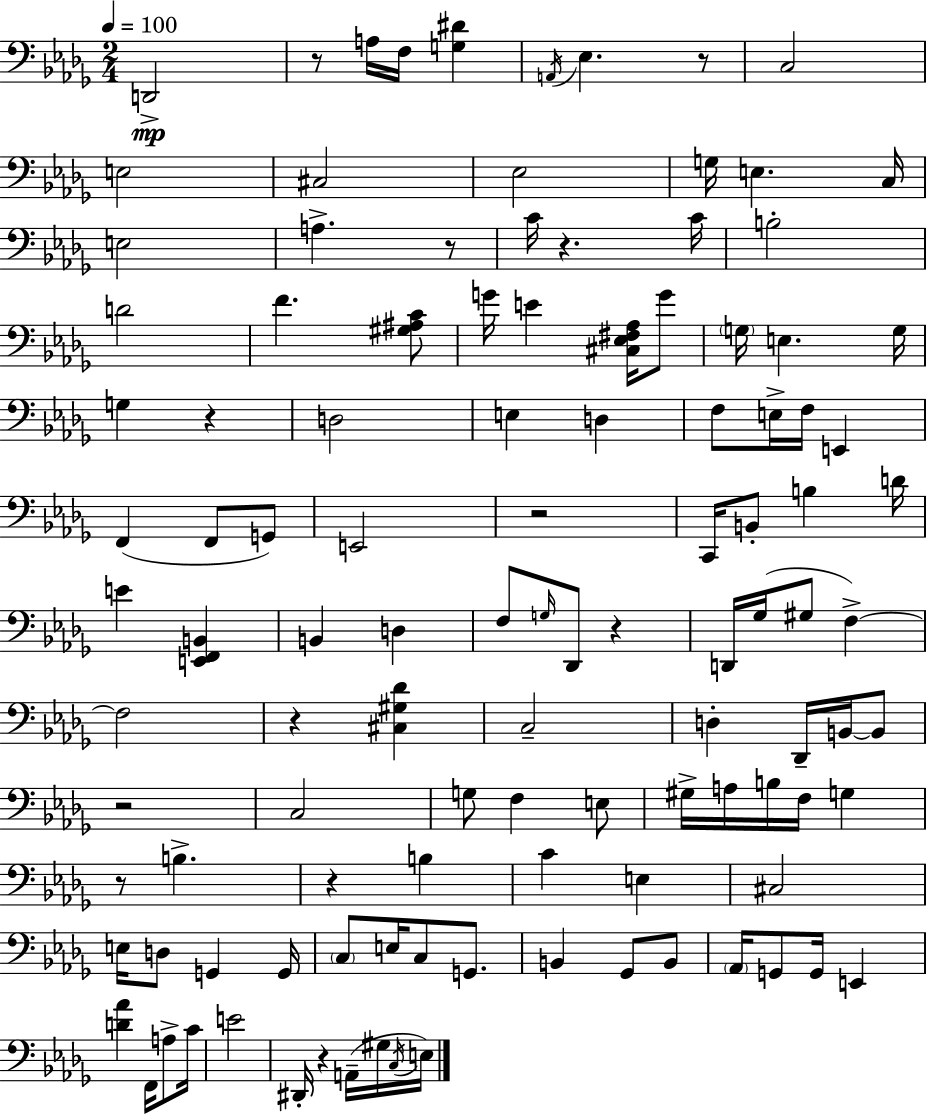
X:1
T:
M:2/4
L:1/8
Q:1/4=100
K:Bbm clef=bass
!mp!!accent!=D,,4 | z =A,/2 F,/2 [=G,^D]2 | {/=A,,/2} E,3 z | C,4 |
=E,4 | ^C,4 | E,4 | =G,/2 =E,3 C,/2 |
=E,4 | !accent!=A,3 z | C/2 z3 C/2 | .=B,4 |
=D4 | F3 [^G,^A,C] | =G/2 =E2 [^C,_E,^F,A,]/2 =G | =G,/2 =E,3 =G,/2 |
=G,2 z2 | =D,4 | =E,2 =D,2 | F, !accent!=E,/2 F,/2 =E,,2 |
(F,,2 F,, =G,,) | =E,,4 | z4 | C,,/2 .=B,, =B,2 =D/2 |
=E2 [=E,,F,,=B,,]2 | =B,,2 =D,2 | F, {=G,/2} D,, z2 | =D,,/2 (G,/2 ^G, !accent!F,2-) |
F,4 | z2 [^C,^G,D]2 | !tenuto!C,4 | .=D,2 !tenuto!_D,,/2 =B,,/2- =B,, |
z4 | C,4 | =G, F,2 =E, | !accent!^G,/2 =A,/2 =B,/2 F,/2 =G,2 |
z !accent!=B,3 | z2 =B,2 | C2 =E,2 | ^C,4 |
=E,/2 =D, =G,,2 =G,,/2 | C, =E,/2 C, =G,,3/2 | =B,,2 G,, =B,, | A,,/2 =G,, =G,,/2 =E,,2 |
[=DA]2 F,,/2 !accent!=A, C/2 | =E4 | .^D,,/2 z2 (!tenuto!=A,,/2 ^G,/2 {/C,/2} =E,/2) |]